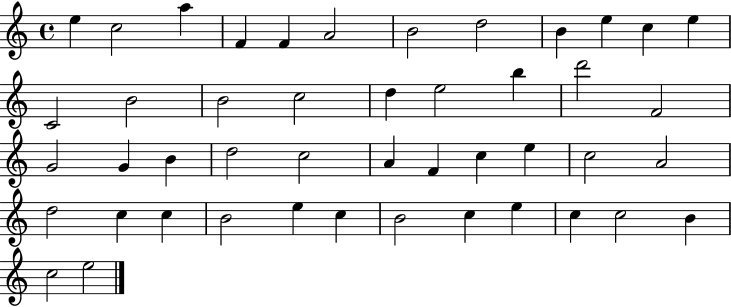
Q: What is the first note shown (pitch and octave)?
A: E5